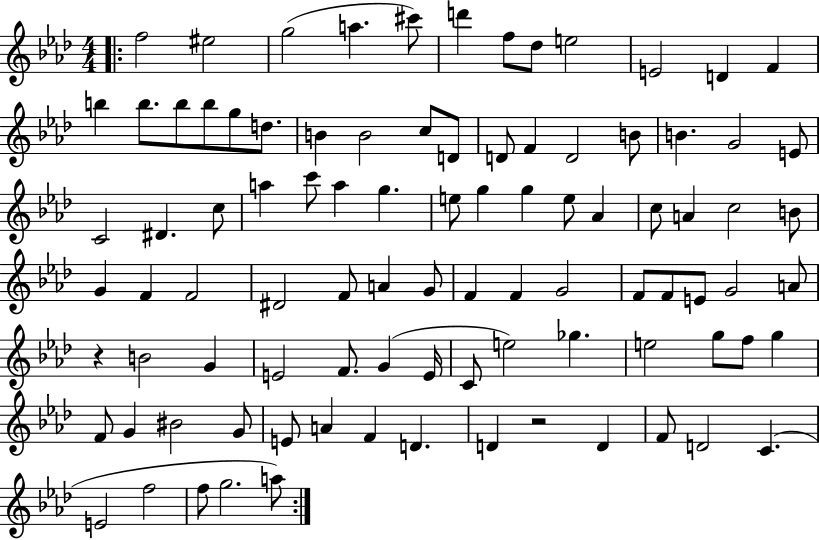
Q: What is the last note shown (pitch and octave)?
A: A5